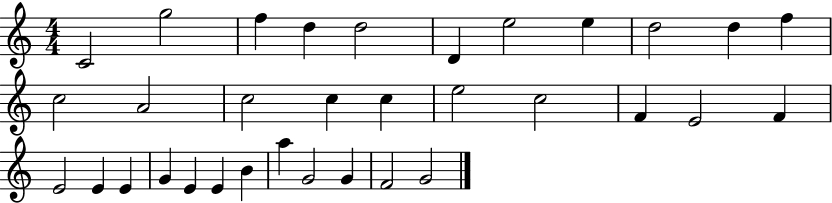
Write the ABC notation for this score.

X:1
T:
M:4/4
L:1/8
K:C
C4 g4 | f2 d2 d4 | D2 e4 e2 | d4 d2 f2 |
c4 A4 | c4 c2 c2 | e4 c4 | F2 E4 F2 |
E4 E2 E2 | G2 E2 E2 B2 | a2 G4 G2 | F4 G4 |]